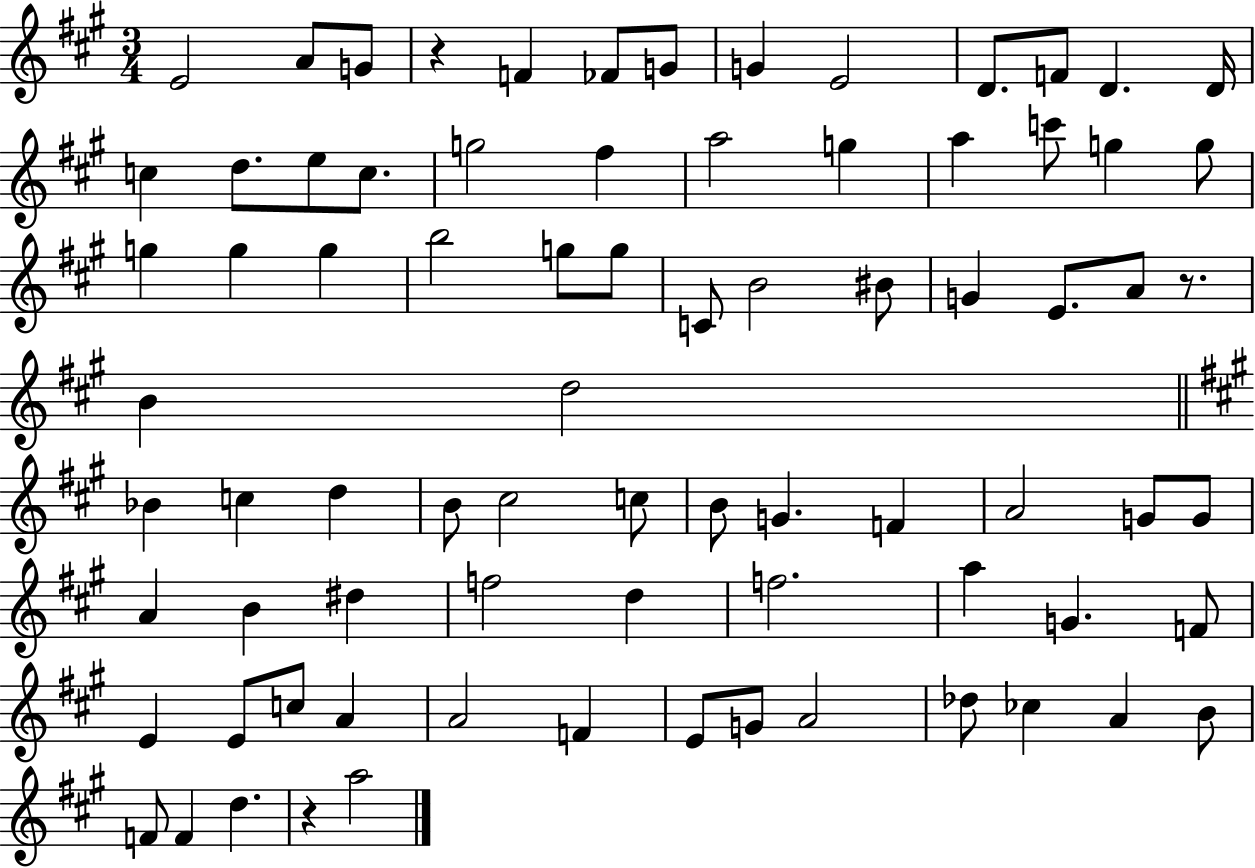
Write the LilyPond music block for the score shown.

{
  \clef treble
  \numericTimeSignature
  \time 3/4
  \key a \major
  e'2 a'8 g'8 | r4 f'4 fes'8 g'8 | g'4 e'2 | d'8. f'8 d'4. d'16 | \break c''4 d''8. e''8 c''8. | g''2 fis''4 | a''2 g''4 | a''4 c'''8 g''4 g''8 | \break g''4 g''4 g''4 | b''2 g''8 g''8 | c'8 b'2 bis'8 | g'4 e'8. a'8 r8. | \break b'4 d''2 | \bar "||" \break \key a \major bes'4 c''4 d''4 | b'8 cis''2 c''8 | b'8 g'4. f'4 | a'2 g'8 g'8 | \break a'4 b'4 dis''4 | f''2 d''4 | f''2. | a''4 g'4. f'8 | \break e'4 e'8 c''8 a'4 | a'2 f'4 | e'8 g'8 a'2 | des''8 ces''4 a'4 b'8 | \break f'8 f'4 d''4. | r4 a''2 | \bar "|."
}